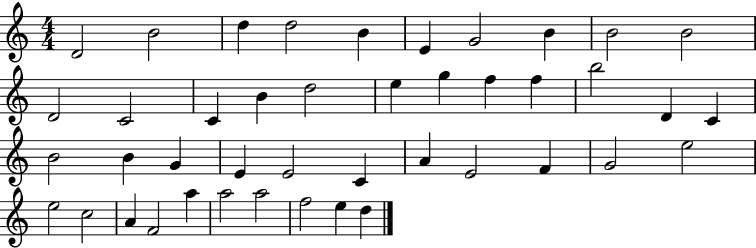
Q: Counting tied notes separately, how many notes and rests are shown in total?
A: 43